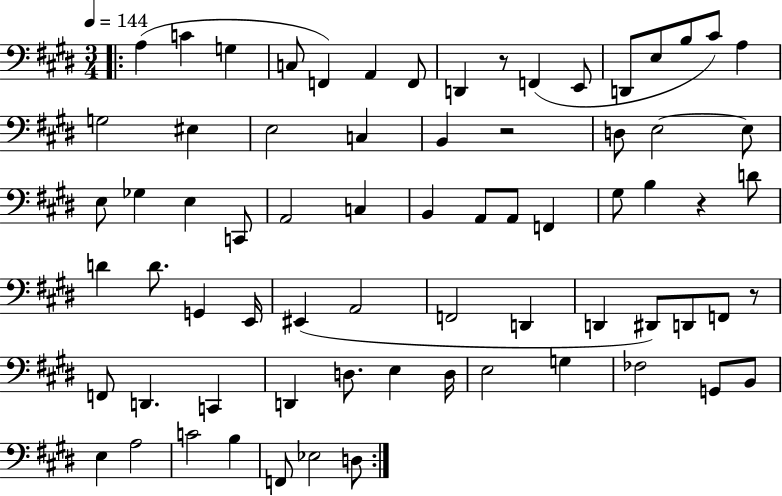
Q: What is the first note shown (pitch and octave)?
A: A3